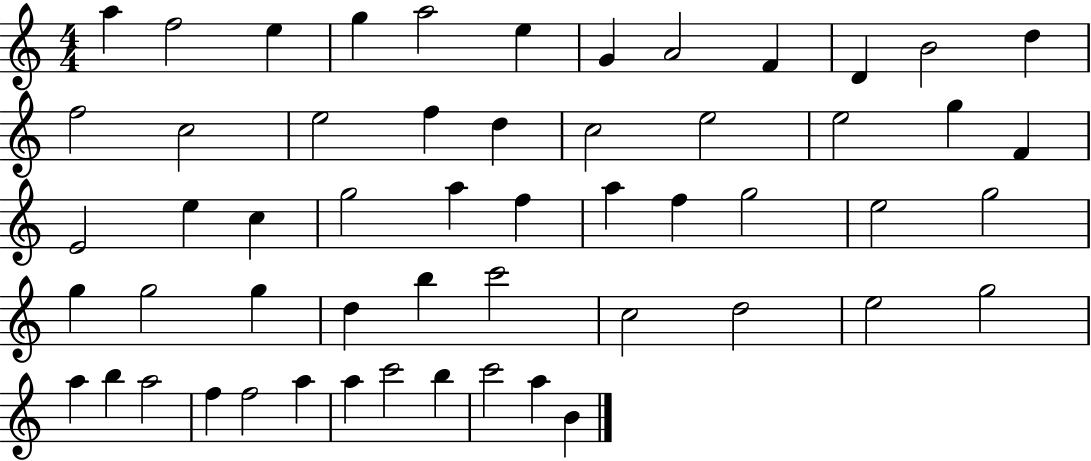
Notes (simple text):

A5/q F5/h E5/q G5/q A5/h E5/q G4/q A4/h F4/q D4/q B4/h D5/q F5/h C5/h E5/h F5/q D5/q C5/h E5/h E5/h G5/q F4/q E4/h E5/q C5/q G5/h A5/q F5/q A5/q F5/q G5/h E5/h G5/h G5/q G5/h G5/q D5/q B5/q C6/h C5/h D5/h E5/h G5/h A5/q B5/q A5/h F5/q F5/h A5/q A5/q C6/h B5/q C6/h A5/q B4/q